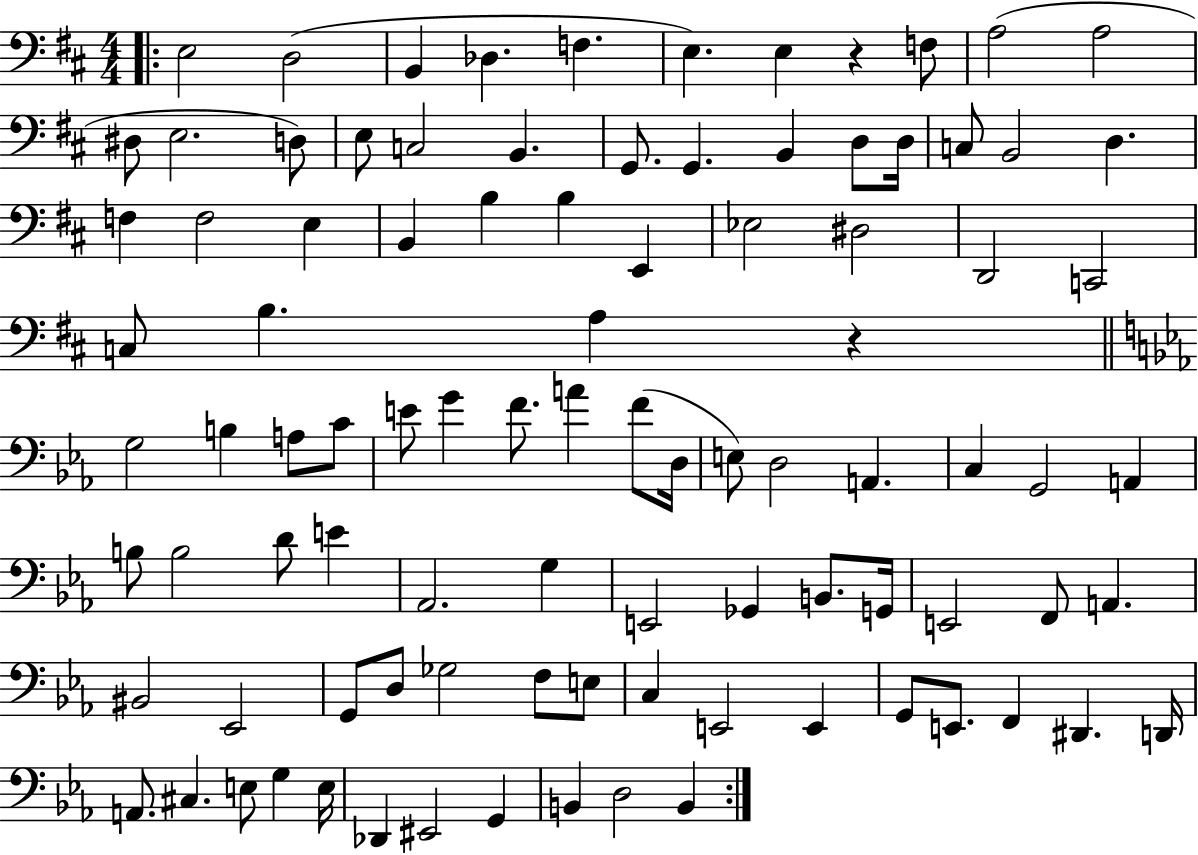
{
  \clef bass
  \numericTimeSignature
  \time 4/4
  \key d \major
  \repeat volta 2 { \bar ".|:" e2 d2( | b,4 des4. f4. | e4.) e4 r4 f8 | a2( a2 | \break dis8 e2. d8) | e8 c2 b,4. | g,8. g,4. b,4 d8 d16 | c8 b,2 d4. | \break f4 f2 e4 | b,4 b4 b4 e,4 | ees2 dis2 | d,2 c,2 | \break c8 b4. a4 r4 | \bar "||" \break \key c \minor g2 b4 a8 c'8 | e'8 g'4 f'8. a'4 f'8( d16 | e8) d2 a,4. | c4 g,2 a,4 | \break b8 b2 d'8 e'4 | aes,2. g4 | e,2 ges,4 b,8. g,16 | e,2 f,8 a,4. | \break bis,2 ees,2 | g,8 d8 ges2 f8 e8 | c4 e,2 e,4 | g,8 e,8. f,4 dis,4. d,16 | \break a,8. cis4. e8 g4 e16 | des,4 eis,2 g,4 | b,4 d2 b,4 | }
}